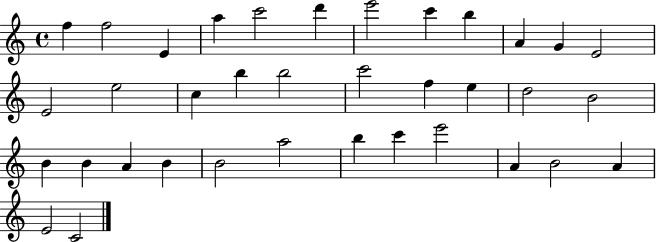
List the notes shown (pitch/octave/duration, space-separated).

F5/q F5/h E4/q A5/q C6/h D6/q E6/h C6/q B5/q A4/q G4/q E4/h E4/h E5/h C5/q B5/q B5/h C6/h F5/q E5/q D5/h B4/h B4/q B4/q A4/q B4/q B4/h A5/h B5/q C6/q E6/h A4/q B4/h A4/q E4/h C4/h